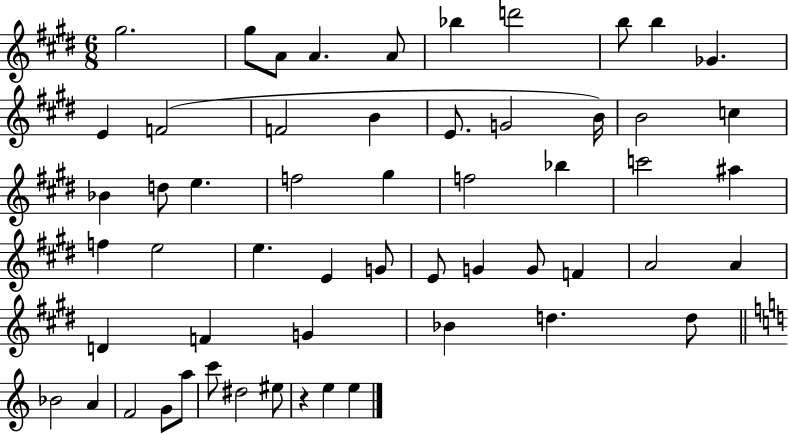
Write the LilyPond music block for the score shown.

{
  \clef treble
  \numericTimeSignature
  \time 6/8
  \key e \major
  gis''2. | gis''8 a'8 a'4. a'8 | bes''4 d'''2 | b''8 b''4 ges'4. | \break e'4 f'2( | f'2 b'4 | e'8. g'2 b'16) | b'2 c''4 | \break bes'4 d''8 e''4. | f''2 gis''4 | f''2 bes''4 | c'''2 ais''4 | \break f''4 e''2 | e''4. e'4 g'8 | e'8 g'4 g'8 f'4 | a'2 a'4 | \break d'4 f'4 g'4 | bes'4 d''4. d''8 | \bar "||" \break \key c \major bes'2 a'4 | f'2 g'8 a''8 | c'''8 dis''2 eis''8 | r4 e''4 e''4 | \break \bar "|."
}